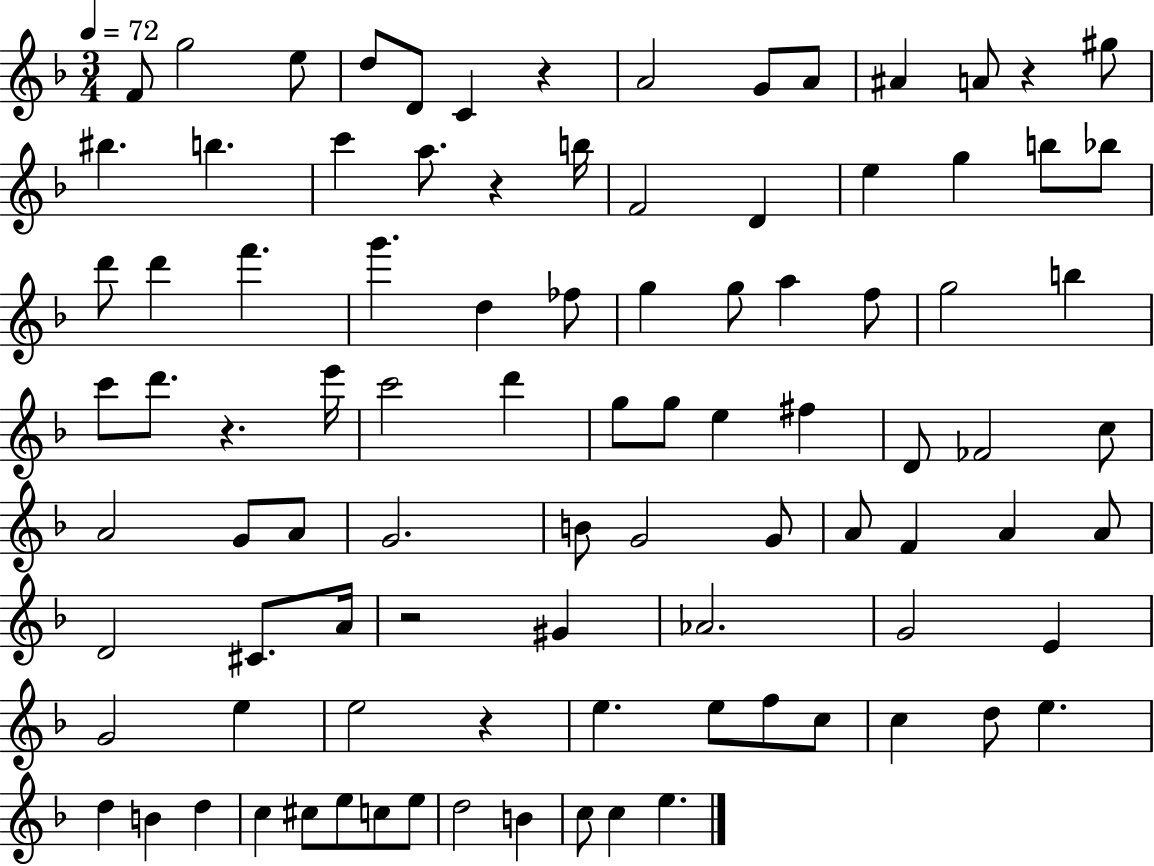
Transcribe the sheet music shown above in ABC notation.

X:1
T:
M:3/4
L:1/8
Q:1/4=72
K:F
F g4 e | d D C2 z2 | A4 G A | ^A2 =A z2 ^g |
^b3 =b3 | c'2 a3/2 z2 =b/2 | F4 D2 | e2 g2 =b _b |
d' d'2 f'3 | g'3 d2 _f | g2 g a2 f | g4 =b2 |
c' d'3/2 z3 e'/2 | c'4 d'2 | g g e2 ^f2 | D _F4 c |
A4 G A | G6 | =B G4 G | A F2 A2 A |
D4 ^C3/2 A/2 | z4 ^G2 | _A6 | G4 E2 |
G4 e2 | e4 z2 | e3 e f c | c2 d e3 |
d2 =B2 d2 | c2 ^c e =c e | d4 =B2 | c c2 e3 |]